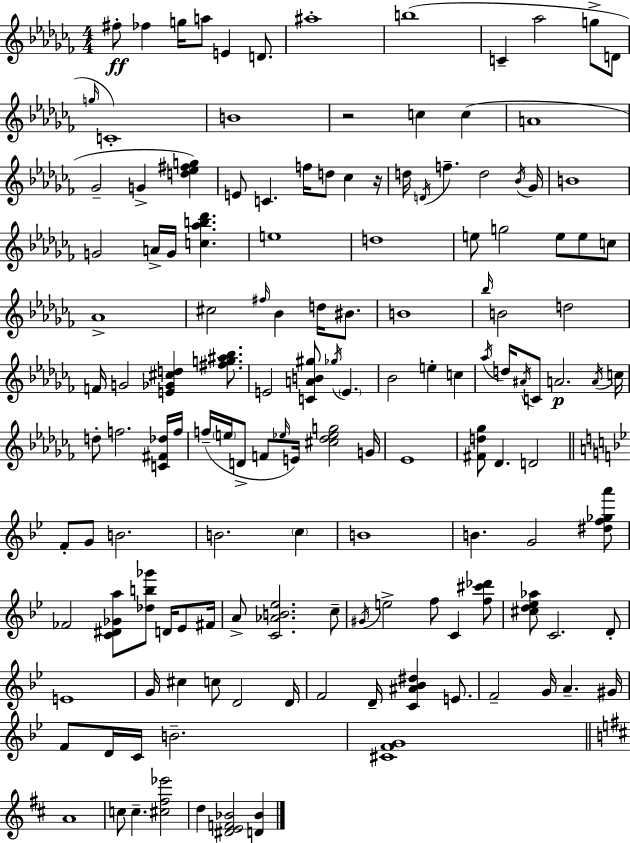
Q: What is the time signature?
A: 4/4